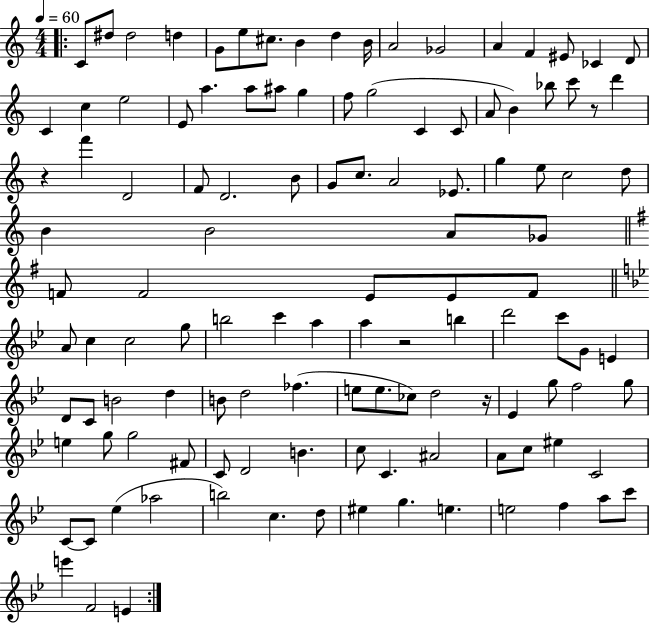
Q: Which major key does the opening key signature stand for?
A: C major